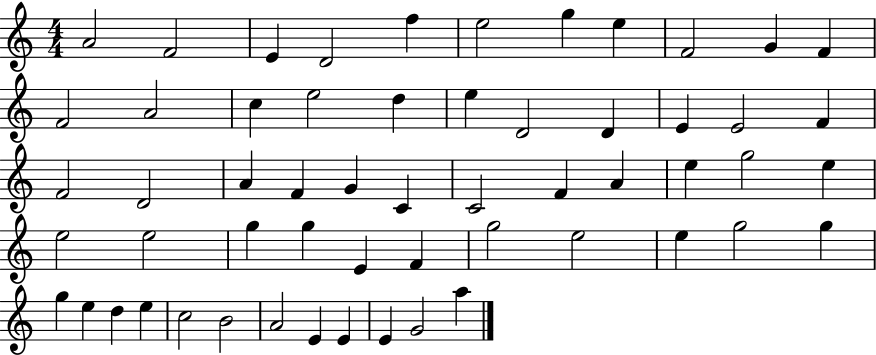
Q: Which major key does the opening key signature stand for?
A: C major